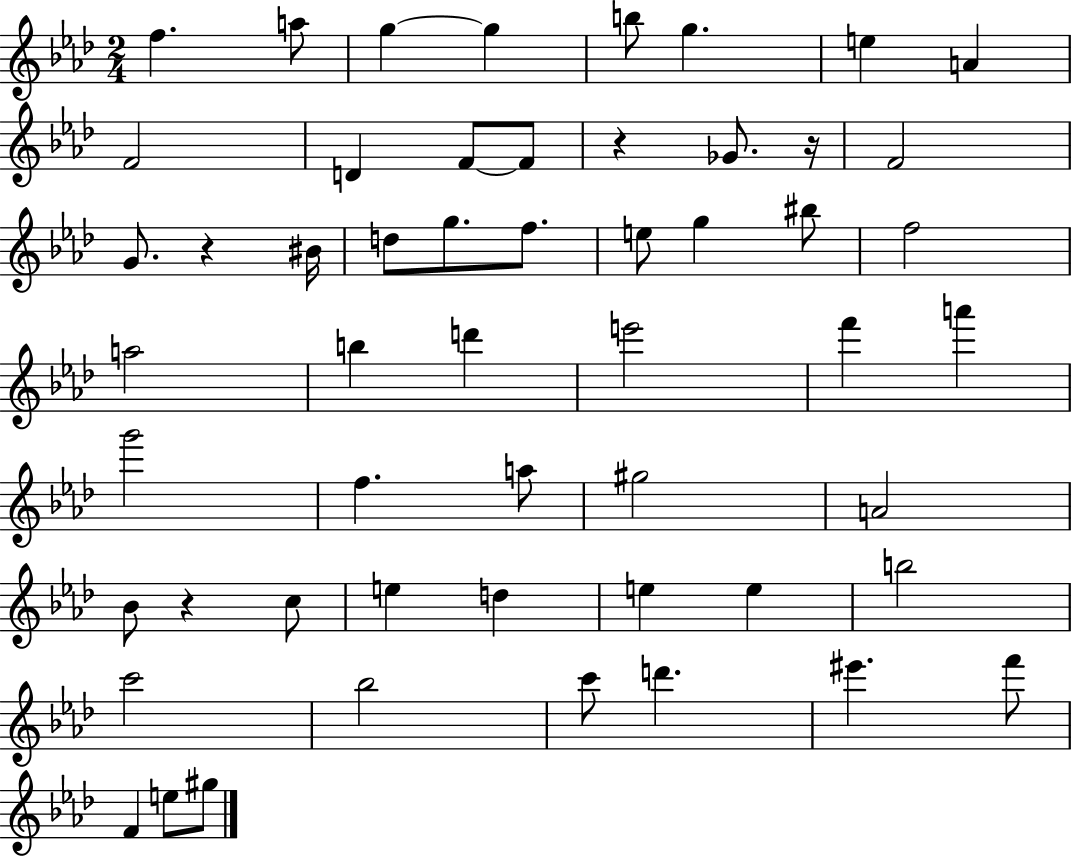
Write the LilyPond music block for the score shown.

{
  \clef treble
  \numericTimeSignature
  \time 2/4
  \key aes \major
  f''4. a''8 | g''4~ g''4 | b''8 g''4. | e''4 a'4 | \break f'2 | d'4 f'8~ f'8 | r4 ges'8. r16 | f'2 | \break g'8. r4 bis'16 | d''8 g''8. f''8. | e''8 g''4 bis''8 | f''2 | \break a''2 | b''4 d'''4 | e'''2 | f'''4 a'''4 | \break g'''2 | f''4. a''8 | gis''2 | a'2 | \break bes'8 r4 c''8 | e''4 d''4 | e''4 e''4 | b''2 | \break c'''2 | bes''2 | c'''8 d'''4. | eis'''4. f'''8 | \break f'4 e''8 gis''8 | \bar "|."
}